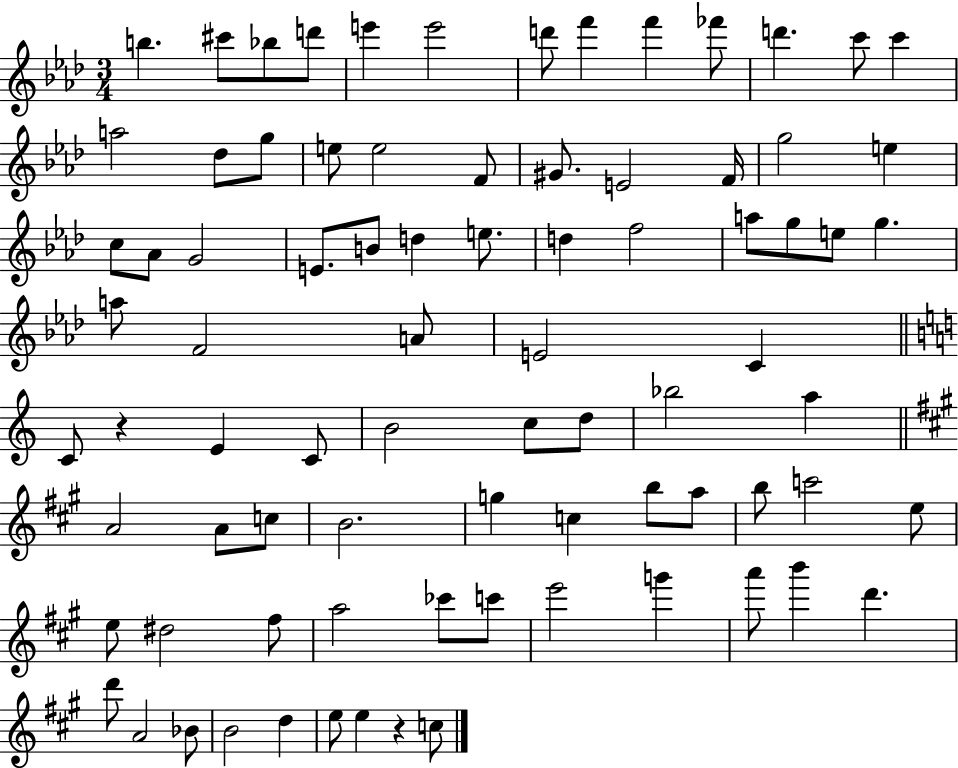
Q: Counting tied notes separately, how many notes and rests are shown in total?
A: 82